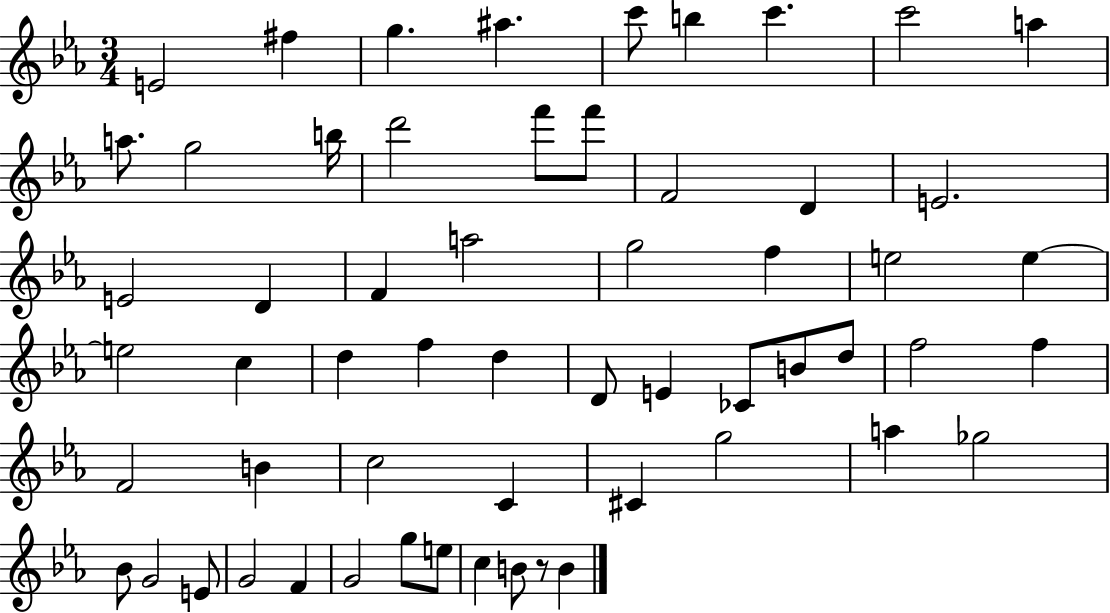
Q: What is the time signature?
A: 3/4